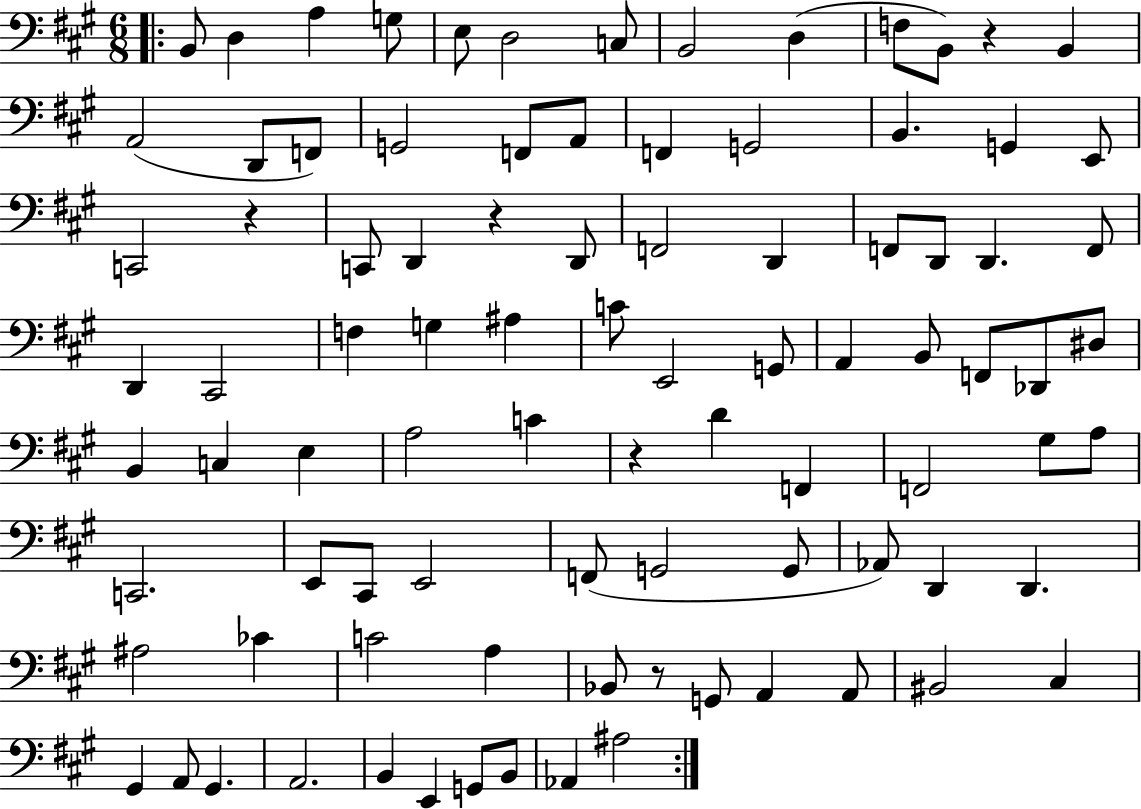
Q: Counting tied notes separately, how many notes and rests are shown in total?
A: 91